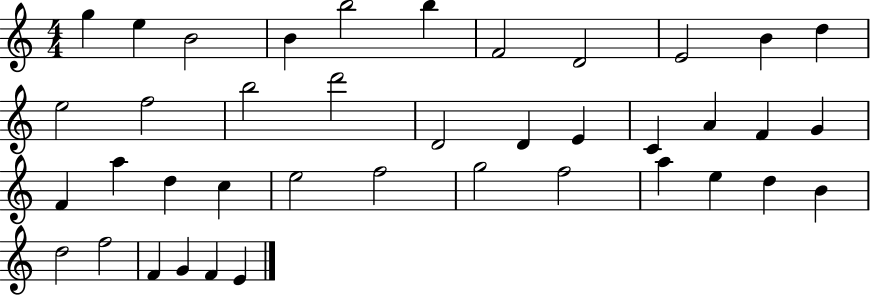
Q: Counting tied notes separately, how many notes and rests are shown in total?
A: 40